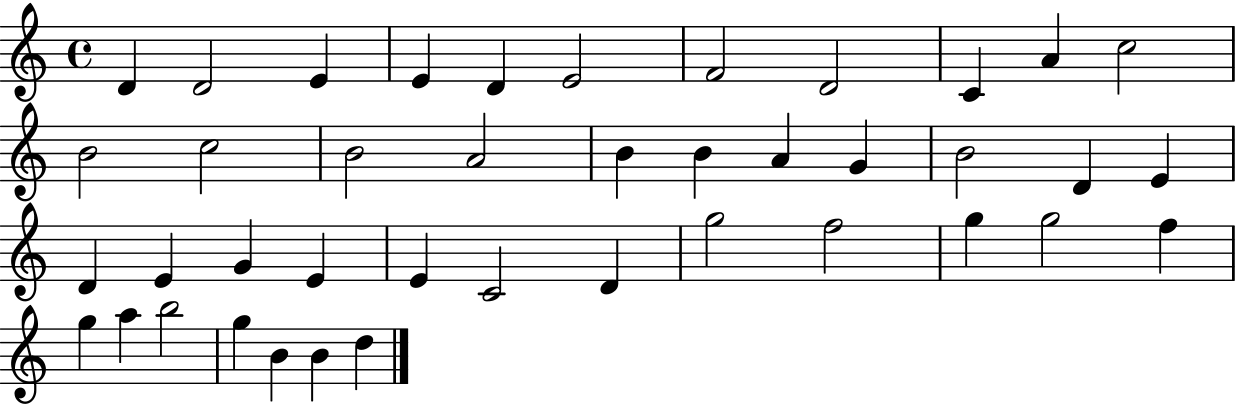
D4/q D4/h E4/q E4/q D4/q E4/h F4/h D4/h C4/q A4/q C5/h B4/h C5/h B4/h A4/h B4/q B4/q A4/q G4/q B4/h D4/q E4/q D4/q E4/q G4/q E4/q E4/q C4/h D4/q G5/h F5/h G5/q G5/h F5/q G5/q A5/q B5/h G5/q B4/q B4/q D5/q